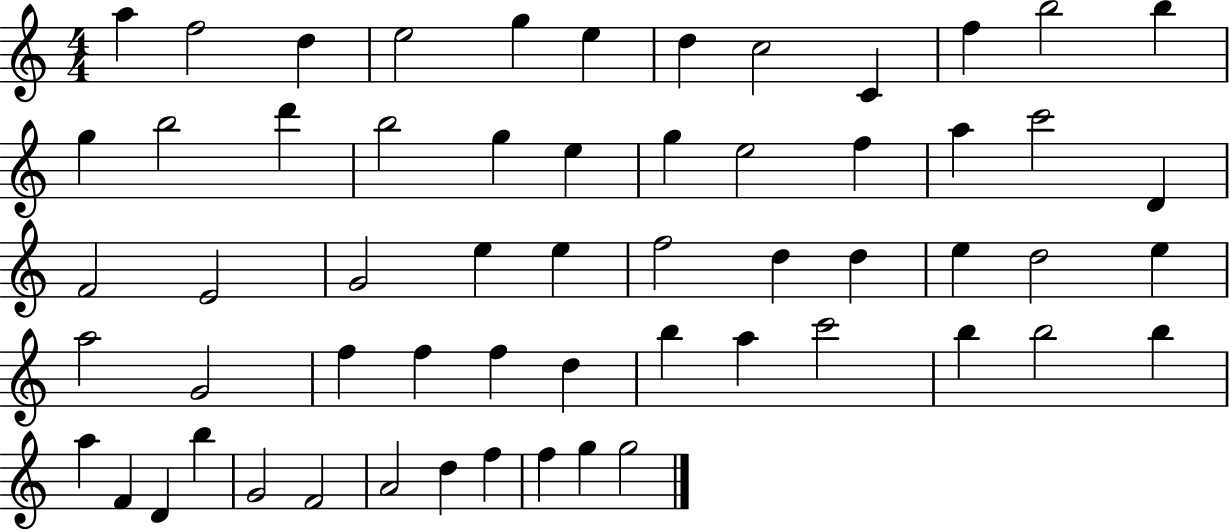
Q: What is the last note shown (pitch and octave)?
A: G5